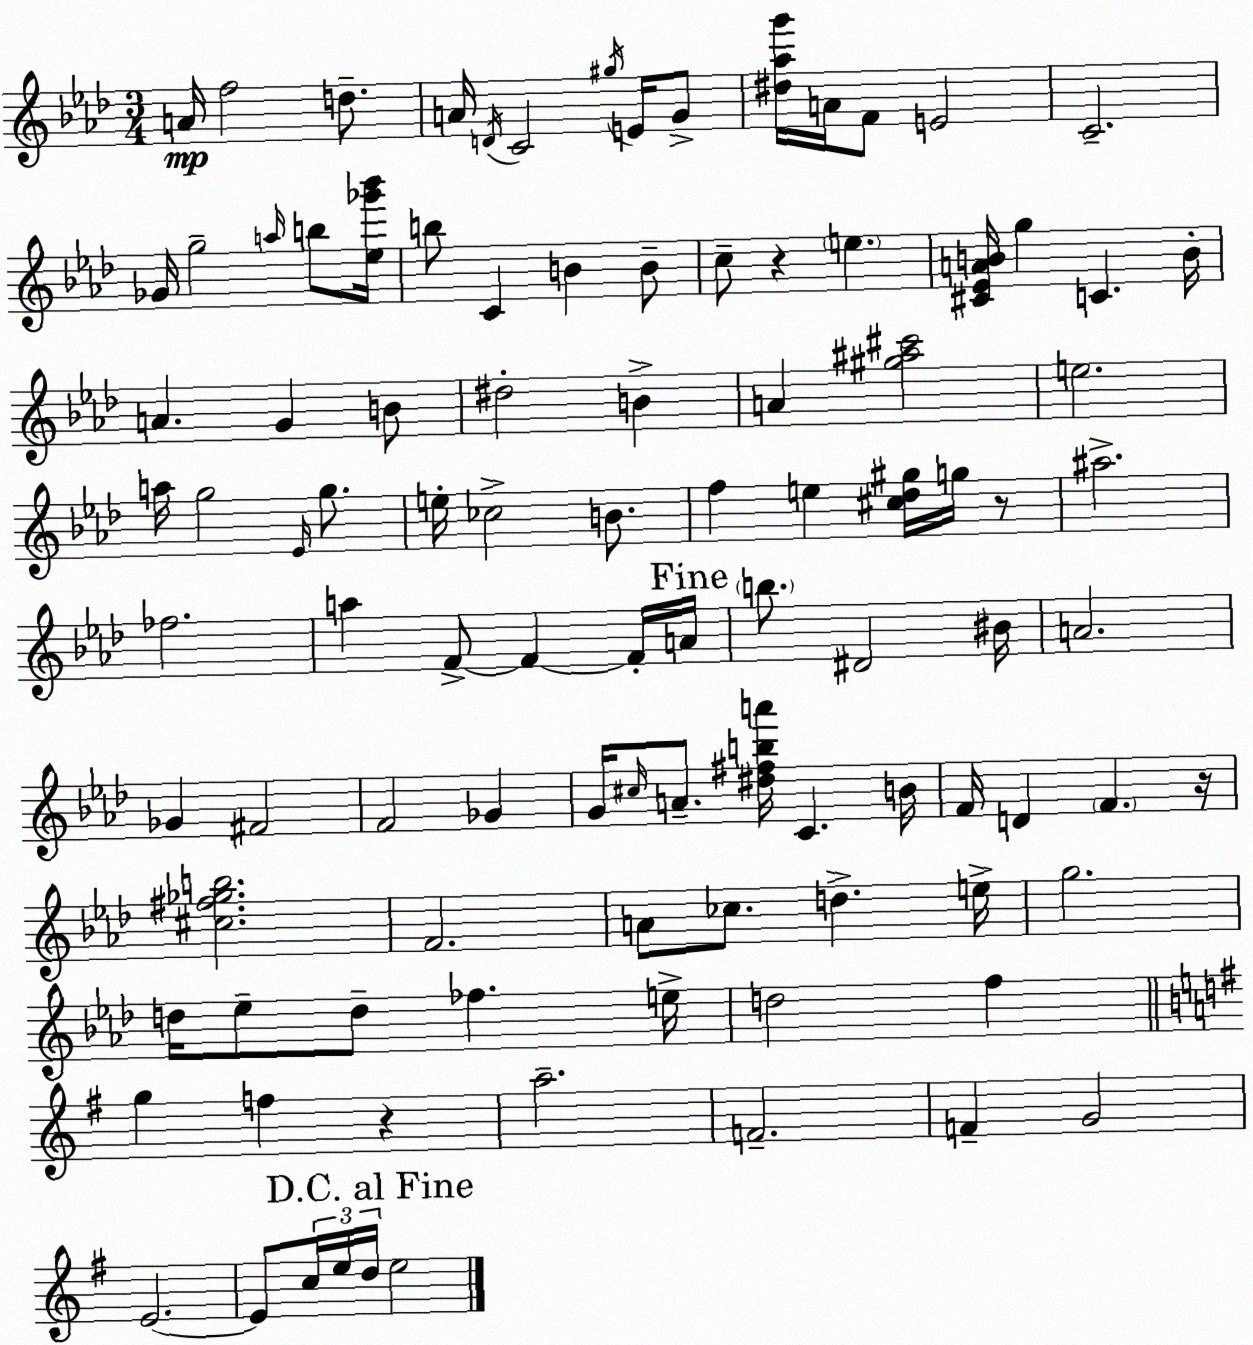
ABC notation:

X:1
T:
M:3/4
L:1/8
K:Fm
!mp!=A/2 f4 !tenuto!=d3/2 | =A/2 {/=D/2} C4 {/^g/2} =E/2 !accent!=G | [^dag']/2 =A/2 F =E4 | !tenuto!C6 |
_G/2 !tenuto!=g4 {=a/2} =b [e_g'_b']/2 | =b C2 =B2 !tenuto!=B | !tenuto!c z2 =e3 | [^CE=A=B]/2 g2 =C3 .=B/2 |
=A3 G2 =B | .^d4 !accent!=B2 | =A2 [^g^a^c']4 | =e6 |
=a/2 g4 {E/2} g3/2 | .=e/2 !accent!_c4 =B3/2 | f2 =e2 [^cd^g]/2 =g/2 z | !accent!^a6 |
_f6 | =a2 !accent!F- F2- .F/2 =A/2 "^Fine"| =b3/2 ^D4 ^B/2 | =A6 |
_G2 ^F4 | F4 _G2 | G/2 {^c/2} !tenuto!=A3/2 [^d^f=b=a']/2 =C3 =B/2 | F/2 =D2 F3 z/2 |
[^c^f_g=b]6 | F6 | =A _c3/2 !accent!=d3 !accent!=e/2 | g6 |
=d/2 !tenuto!e !tenuto!=d _f3 !accent!=e/2 | =d4 f2 ||
K:G
g2 =f2 z2 | !tenuto!a6 | !tenuto!=F6 | !tenuto!=F2 G4 |
E6- | E (3c/2 e/2 d/2 e4 "^D.C. al Fine"|]